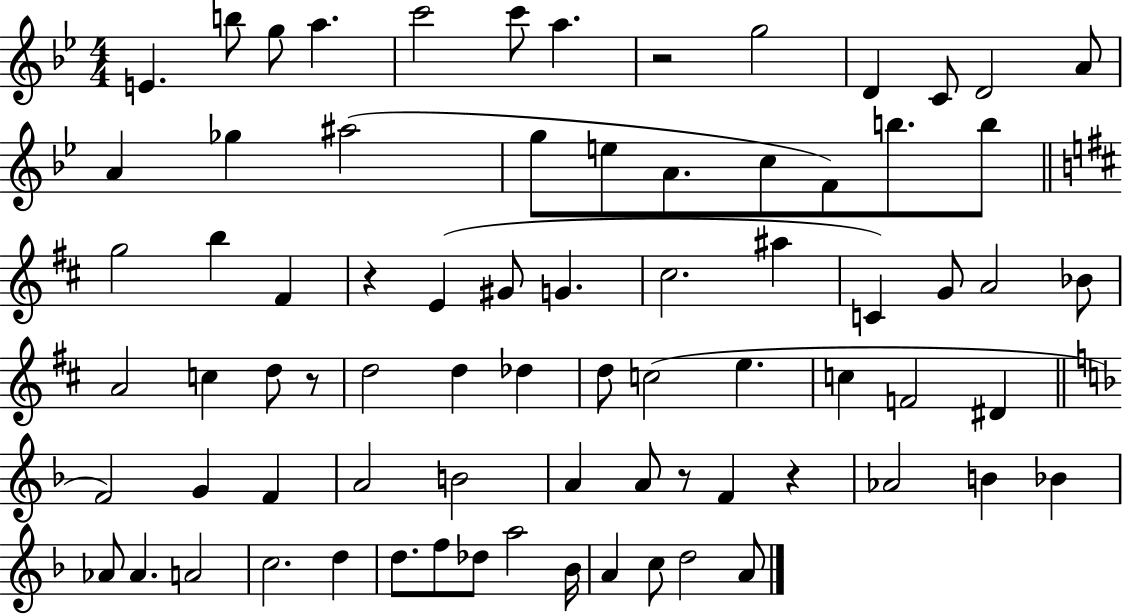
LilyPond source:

{
  \clef treble
  \numericTimeSignature
  \time 4/4
  \key bes \major
  e'4. b''8 g''8 a''4. | c'''2 c'''8 a''4. | r2 g''2 | d'4 c'8 d'2 a'8 | \break a'4 ges''4 ais''2( | g''8 e''8 a'8. c''8 f'8) b''8. b''8 | \bar "||" \break \key b \minor g''2 b''4 fis'4 | r4 e'4( gis'8 g'4. | cis''2. ais''4 | c'4) g'8 a'2 bes'8 | \break a'2 c''4 d''8 r8 | d''2 d''4 des''4 | d''8 c''2( e''4. | c''4 f'2 dis'4 | \break \bar "||" \break \key f \major f'2) g'4 f'4 | a'2 b'2 | a'4 a'8 r8 f'4 r4 | aes'2 b'4 bes'4 | \break aes'8 aes'4. a'2 | c''2. d''4 | d''8. f''8 des''8 a''2 bes'16 | a'4 c''8 d''2 a'8 | \break \bar "|."
}